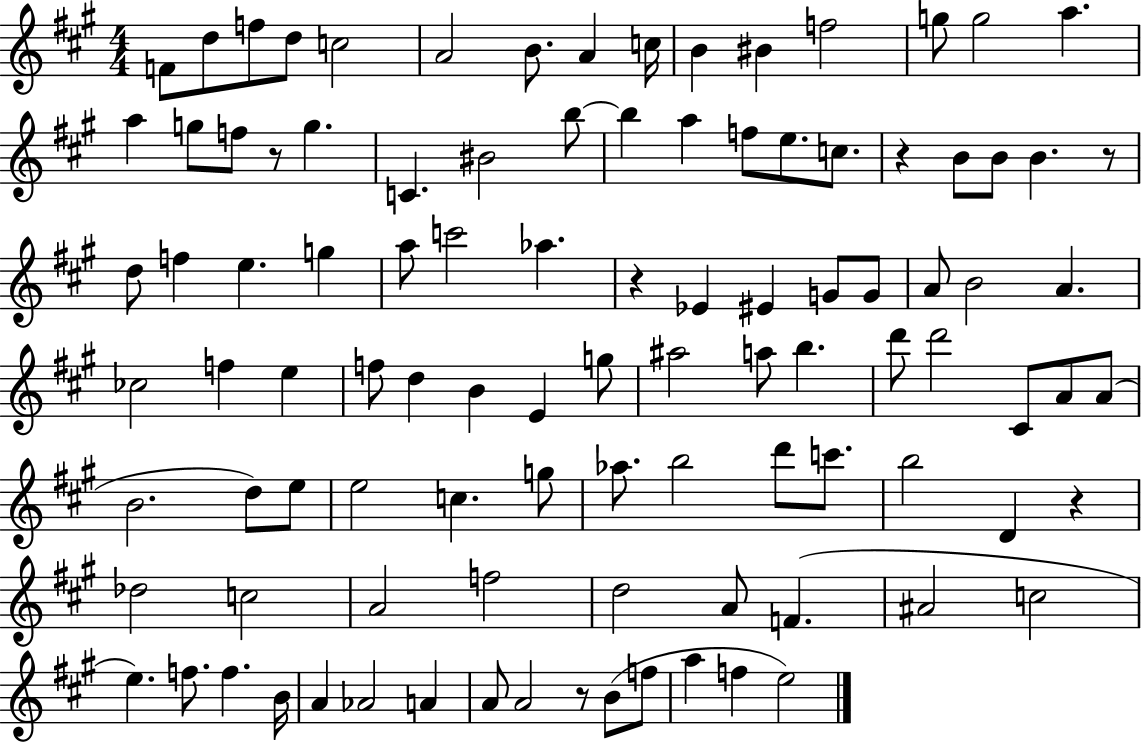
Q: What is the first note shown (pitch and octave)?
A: F4